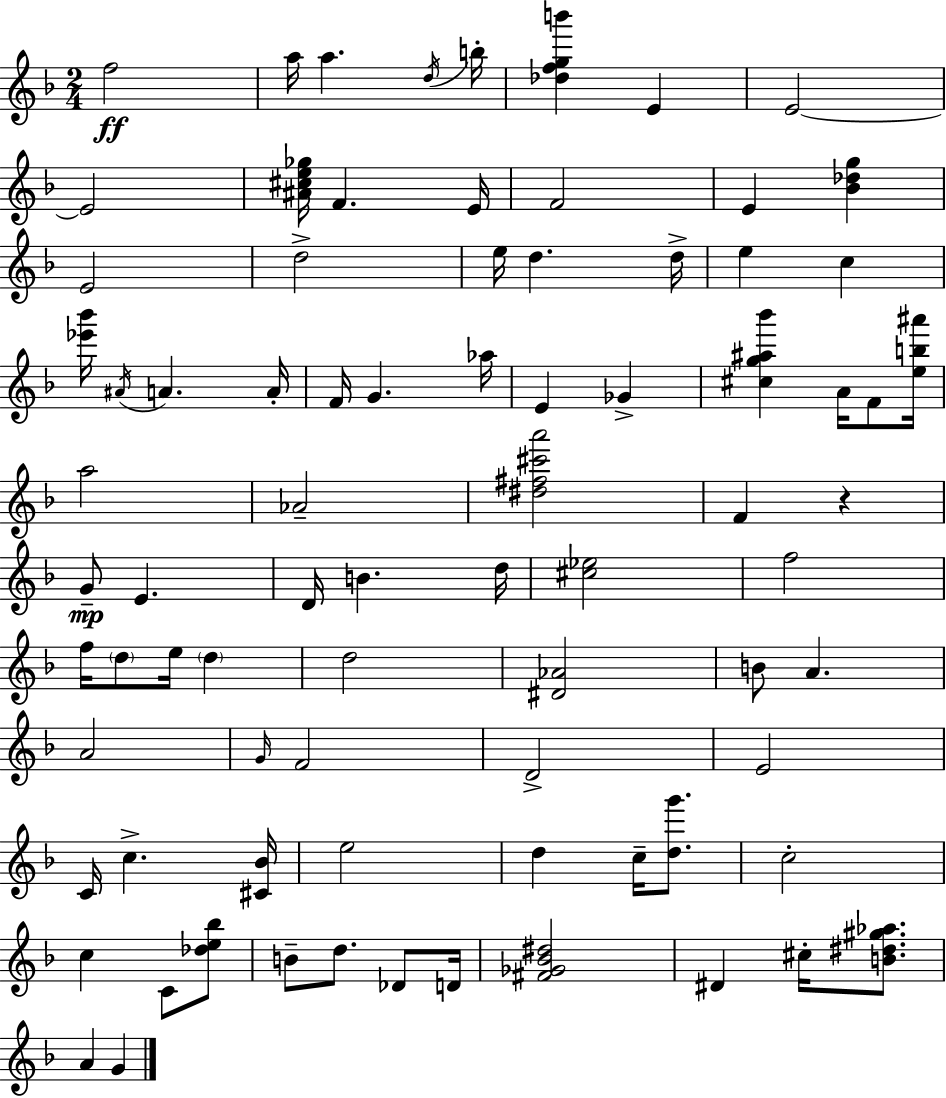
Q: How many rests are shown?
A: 1